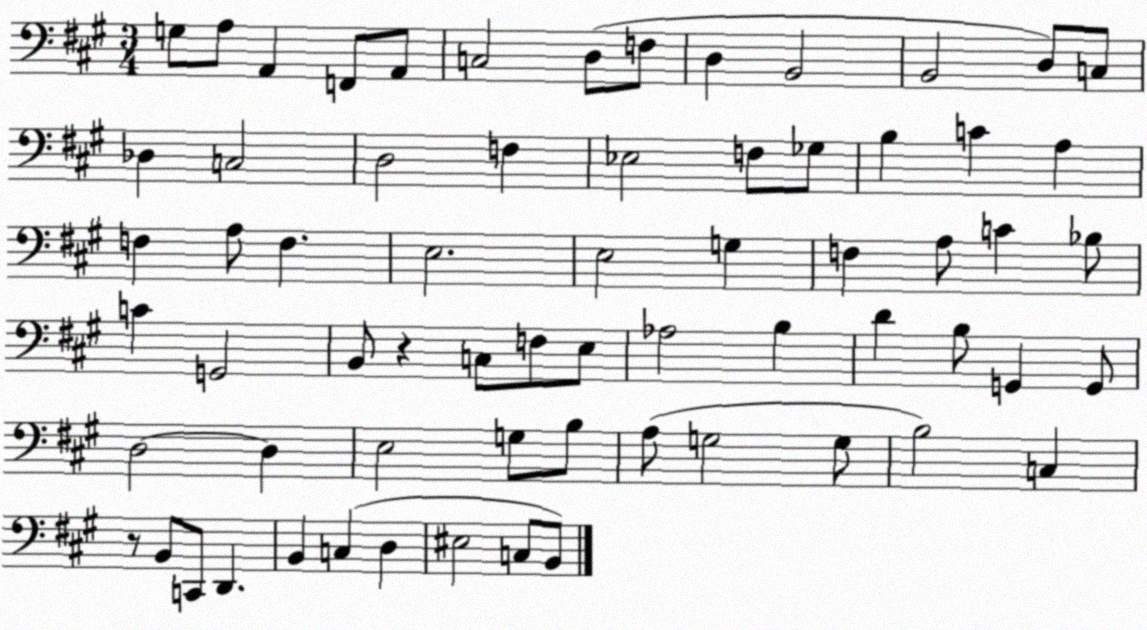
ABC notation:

X:1
T:
M:3/4
L:1/8
K:A clef=bass
=G, A, A,,2 =F,, A,, | =C,4 (D, =F, | D,2 B,,4 | B,,4 D,) =C, |
_D,2 =C,4 | D,4 =F,2 | _E,4 =F, _G, | B,2 =C2 A,2 |
=F,2 A, =F,3 | E,6 | E,4 =G,2 | =F,2 A, =C2 _B, |
=C2 =G,,4 | B,, z2 =C, =F, E, | _A,4 B,2 | D2 B, =G,,2 =G,, |
D,4- D,2 | E,4 =G, B, | (A, =G,4 =G, | B,4) =C,2 |
z B,, =C,, D,,3 | B,,2 (=C,2 D,2 | ^E,4 =C, B,,) |]